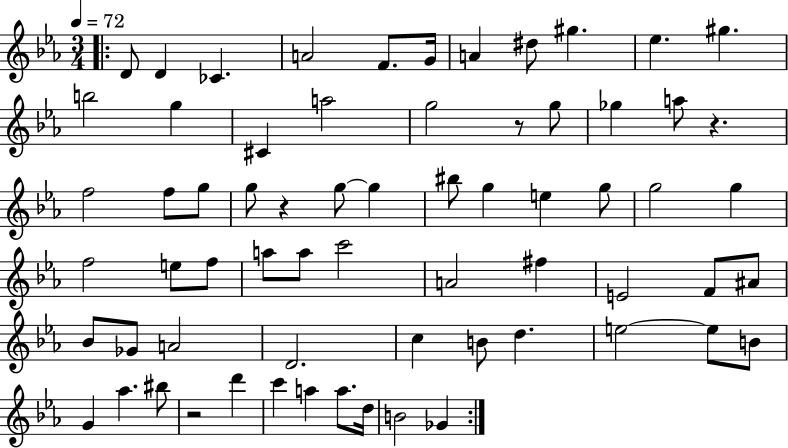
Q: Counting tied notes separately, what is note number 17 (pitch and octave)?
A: G5